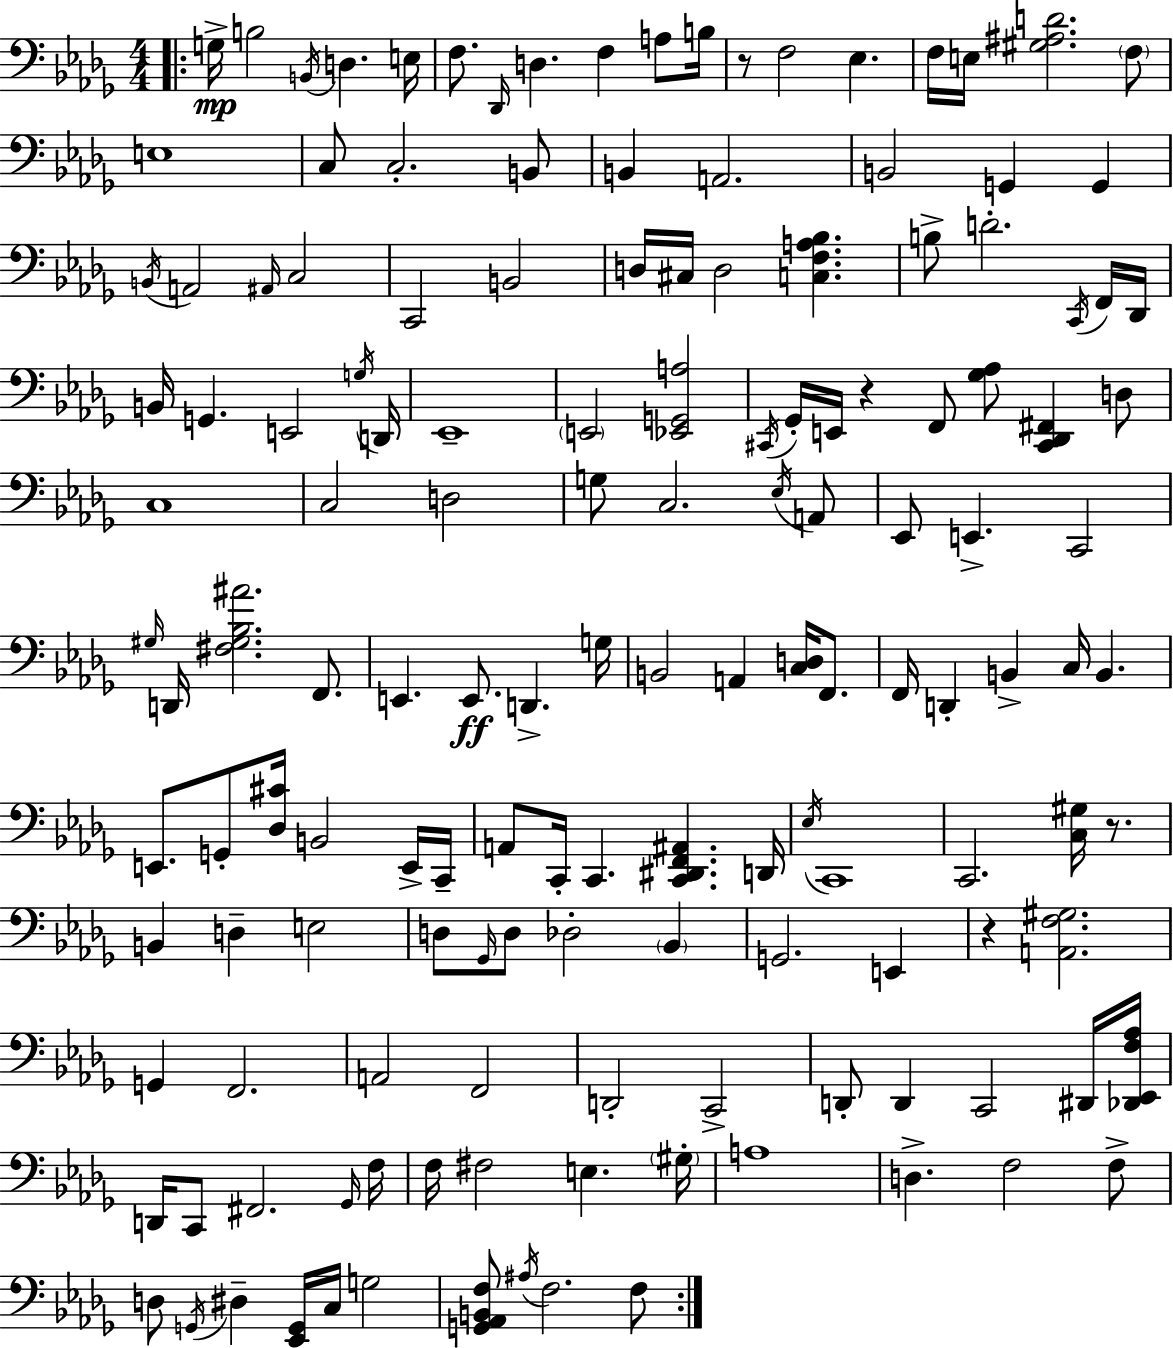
G3/s B3/h {B2/s} D3/q. E3/s F3/e. {Db2/s} D3/q. F3/q A3/e B3/s R/e F3/h Eb3/q. F3/s E3/s [G#3,A#3,D4]/h. F3/e E3/w C3/e C3/h. B2/e B2/q A2/h. B2/h G2/q G2/q {B2/s} A2/h {A#2/s} C3/h C2/h B2/h D3/s C#3/s D3/h [C3,F3,A3,Bb3]/q. B3/e D4/h. {C2/s} F2/s Db2/s B2/s G2/q. E2/h {G3/s} D2/s Eb2/w E2/h [Eb2,G2,A3]/h {C#2/s} Gb2/s E2/s R/q F2/e [Gb3,Ab3]/e [C#2,Db2,F#2]/q D3/e C3/w C3/h D3/h G3/e C3/h. {Eb3/s} A2/e Eb2/e E2/q. C2/h {G#3/s} D2/s [F#3,G#3,Bb3,A#4]/h. F2/e. E2/q. E2/e. D2/q. G3/s B2/h A2/q [C3,D3]/s F2/e. F2/s D2/q B2/q C3/s B2/q. E2/e. G2/e [Db3,C#4]/s B2/h E2/s C2/s A2/e C2/s C2/q. [C2,D#2,F2,A#2]/q. D2/s {Eb3/s} C2/w C2/h. [C3,G#3]/s R/e. B2/q D3/q E3/h D3/e {Gb2/s} D3/e Db3/h Bb2/q G2/h. E2/q R/q [A2,F3,G#3]/h. G2/q F2/h. A2/h F2/h D2/h C2/h D2/e D2/q C2/h D#2/s [Db2,Eb2,F3,Ab3]/s D2/s C2/e F#2/h. {Gb2/s} F3/s F3/s F#3/h E3/q. G#3/s A3/w D3/q. F3/h F3/e D3/e {G2/s} D#3/q [Eb2,G2]/s C3/s G3/h [G2,Ab2,B2,F3]/e {A#3/s} F3/h. F3/e